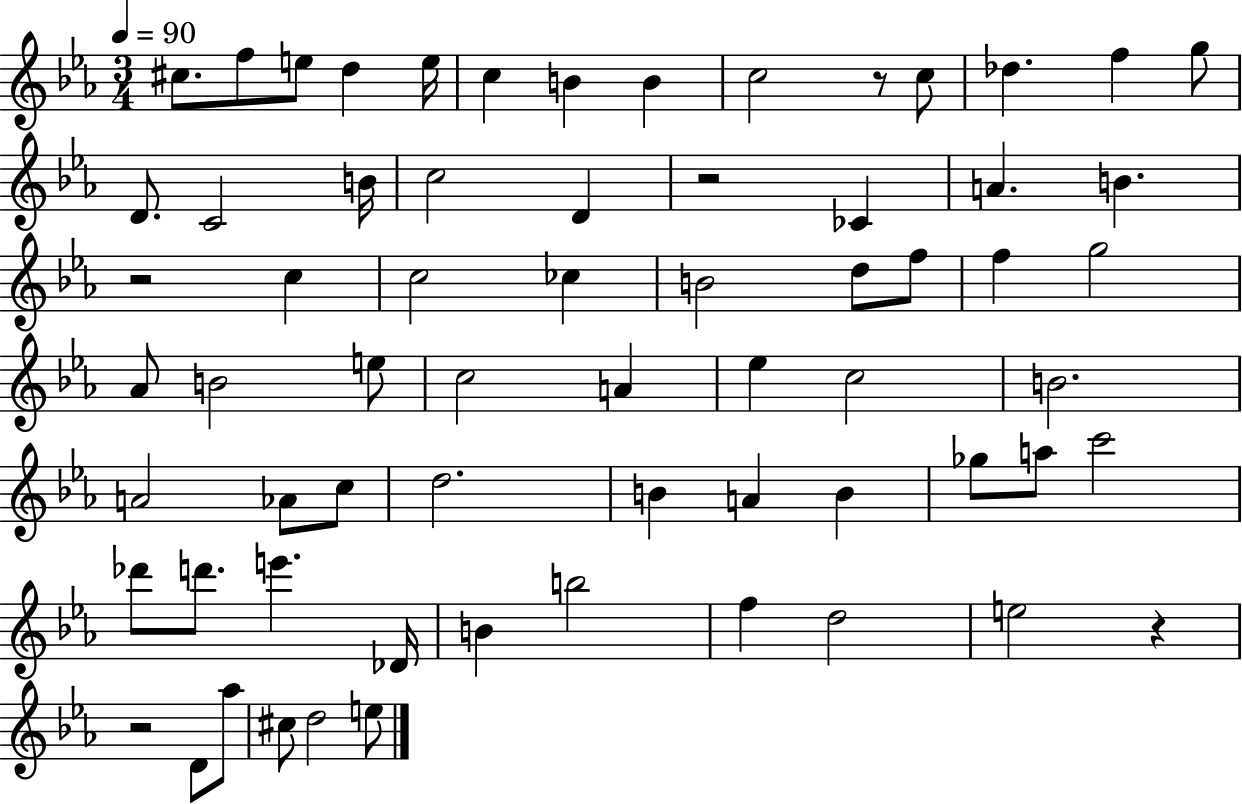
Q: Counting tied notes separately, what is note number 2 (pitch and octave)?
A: F5